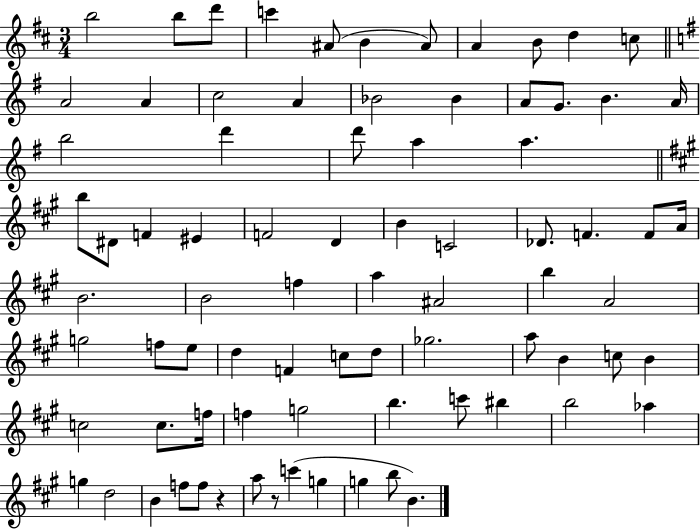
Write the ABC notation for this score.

X:1
T:
M:3/4
L:1/8
K:D
b4 b d' | =c'2 (^A B2 ^A) | A2 B d2 =c ||
K:G
A4 A2 | c4 A2 | _B4 _B2 | A G3/2 B3 A/2 |
b4 d'2 | d' a2 a3 ||
K:A
b ^D =F2 ^E2 | =F4 D2 | B2 =C4 | _D3/2 =F3 =F A/2 |
B6 | B4 =f2 | a2 ^A4 | b2 A4 |
=g4 =f e | d2 =F2 =c d | _g6 | a B2 =c B2 |
=c4 =c3/2 =f/2 | =f2 =g4 | b3 =c' ^b2 | b4 _a2 |
=g2 d4 | B2 =f =f z2 | a z (=c'2 =g2 | =g2 b B3) |]